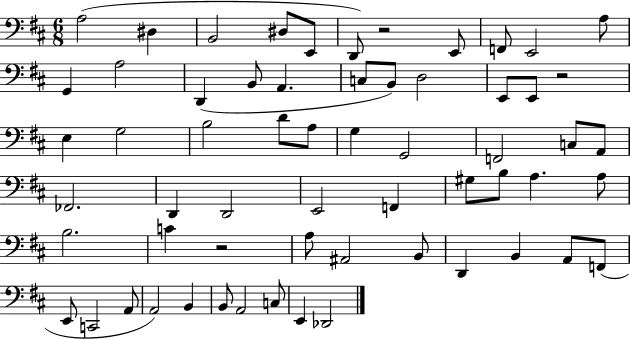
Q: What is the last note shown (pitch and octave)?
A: Db2